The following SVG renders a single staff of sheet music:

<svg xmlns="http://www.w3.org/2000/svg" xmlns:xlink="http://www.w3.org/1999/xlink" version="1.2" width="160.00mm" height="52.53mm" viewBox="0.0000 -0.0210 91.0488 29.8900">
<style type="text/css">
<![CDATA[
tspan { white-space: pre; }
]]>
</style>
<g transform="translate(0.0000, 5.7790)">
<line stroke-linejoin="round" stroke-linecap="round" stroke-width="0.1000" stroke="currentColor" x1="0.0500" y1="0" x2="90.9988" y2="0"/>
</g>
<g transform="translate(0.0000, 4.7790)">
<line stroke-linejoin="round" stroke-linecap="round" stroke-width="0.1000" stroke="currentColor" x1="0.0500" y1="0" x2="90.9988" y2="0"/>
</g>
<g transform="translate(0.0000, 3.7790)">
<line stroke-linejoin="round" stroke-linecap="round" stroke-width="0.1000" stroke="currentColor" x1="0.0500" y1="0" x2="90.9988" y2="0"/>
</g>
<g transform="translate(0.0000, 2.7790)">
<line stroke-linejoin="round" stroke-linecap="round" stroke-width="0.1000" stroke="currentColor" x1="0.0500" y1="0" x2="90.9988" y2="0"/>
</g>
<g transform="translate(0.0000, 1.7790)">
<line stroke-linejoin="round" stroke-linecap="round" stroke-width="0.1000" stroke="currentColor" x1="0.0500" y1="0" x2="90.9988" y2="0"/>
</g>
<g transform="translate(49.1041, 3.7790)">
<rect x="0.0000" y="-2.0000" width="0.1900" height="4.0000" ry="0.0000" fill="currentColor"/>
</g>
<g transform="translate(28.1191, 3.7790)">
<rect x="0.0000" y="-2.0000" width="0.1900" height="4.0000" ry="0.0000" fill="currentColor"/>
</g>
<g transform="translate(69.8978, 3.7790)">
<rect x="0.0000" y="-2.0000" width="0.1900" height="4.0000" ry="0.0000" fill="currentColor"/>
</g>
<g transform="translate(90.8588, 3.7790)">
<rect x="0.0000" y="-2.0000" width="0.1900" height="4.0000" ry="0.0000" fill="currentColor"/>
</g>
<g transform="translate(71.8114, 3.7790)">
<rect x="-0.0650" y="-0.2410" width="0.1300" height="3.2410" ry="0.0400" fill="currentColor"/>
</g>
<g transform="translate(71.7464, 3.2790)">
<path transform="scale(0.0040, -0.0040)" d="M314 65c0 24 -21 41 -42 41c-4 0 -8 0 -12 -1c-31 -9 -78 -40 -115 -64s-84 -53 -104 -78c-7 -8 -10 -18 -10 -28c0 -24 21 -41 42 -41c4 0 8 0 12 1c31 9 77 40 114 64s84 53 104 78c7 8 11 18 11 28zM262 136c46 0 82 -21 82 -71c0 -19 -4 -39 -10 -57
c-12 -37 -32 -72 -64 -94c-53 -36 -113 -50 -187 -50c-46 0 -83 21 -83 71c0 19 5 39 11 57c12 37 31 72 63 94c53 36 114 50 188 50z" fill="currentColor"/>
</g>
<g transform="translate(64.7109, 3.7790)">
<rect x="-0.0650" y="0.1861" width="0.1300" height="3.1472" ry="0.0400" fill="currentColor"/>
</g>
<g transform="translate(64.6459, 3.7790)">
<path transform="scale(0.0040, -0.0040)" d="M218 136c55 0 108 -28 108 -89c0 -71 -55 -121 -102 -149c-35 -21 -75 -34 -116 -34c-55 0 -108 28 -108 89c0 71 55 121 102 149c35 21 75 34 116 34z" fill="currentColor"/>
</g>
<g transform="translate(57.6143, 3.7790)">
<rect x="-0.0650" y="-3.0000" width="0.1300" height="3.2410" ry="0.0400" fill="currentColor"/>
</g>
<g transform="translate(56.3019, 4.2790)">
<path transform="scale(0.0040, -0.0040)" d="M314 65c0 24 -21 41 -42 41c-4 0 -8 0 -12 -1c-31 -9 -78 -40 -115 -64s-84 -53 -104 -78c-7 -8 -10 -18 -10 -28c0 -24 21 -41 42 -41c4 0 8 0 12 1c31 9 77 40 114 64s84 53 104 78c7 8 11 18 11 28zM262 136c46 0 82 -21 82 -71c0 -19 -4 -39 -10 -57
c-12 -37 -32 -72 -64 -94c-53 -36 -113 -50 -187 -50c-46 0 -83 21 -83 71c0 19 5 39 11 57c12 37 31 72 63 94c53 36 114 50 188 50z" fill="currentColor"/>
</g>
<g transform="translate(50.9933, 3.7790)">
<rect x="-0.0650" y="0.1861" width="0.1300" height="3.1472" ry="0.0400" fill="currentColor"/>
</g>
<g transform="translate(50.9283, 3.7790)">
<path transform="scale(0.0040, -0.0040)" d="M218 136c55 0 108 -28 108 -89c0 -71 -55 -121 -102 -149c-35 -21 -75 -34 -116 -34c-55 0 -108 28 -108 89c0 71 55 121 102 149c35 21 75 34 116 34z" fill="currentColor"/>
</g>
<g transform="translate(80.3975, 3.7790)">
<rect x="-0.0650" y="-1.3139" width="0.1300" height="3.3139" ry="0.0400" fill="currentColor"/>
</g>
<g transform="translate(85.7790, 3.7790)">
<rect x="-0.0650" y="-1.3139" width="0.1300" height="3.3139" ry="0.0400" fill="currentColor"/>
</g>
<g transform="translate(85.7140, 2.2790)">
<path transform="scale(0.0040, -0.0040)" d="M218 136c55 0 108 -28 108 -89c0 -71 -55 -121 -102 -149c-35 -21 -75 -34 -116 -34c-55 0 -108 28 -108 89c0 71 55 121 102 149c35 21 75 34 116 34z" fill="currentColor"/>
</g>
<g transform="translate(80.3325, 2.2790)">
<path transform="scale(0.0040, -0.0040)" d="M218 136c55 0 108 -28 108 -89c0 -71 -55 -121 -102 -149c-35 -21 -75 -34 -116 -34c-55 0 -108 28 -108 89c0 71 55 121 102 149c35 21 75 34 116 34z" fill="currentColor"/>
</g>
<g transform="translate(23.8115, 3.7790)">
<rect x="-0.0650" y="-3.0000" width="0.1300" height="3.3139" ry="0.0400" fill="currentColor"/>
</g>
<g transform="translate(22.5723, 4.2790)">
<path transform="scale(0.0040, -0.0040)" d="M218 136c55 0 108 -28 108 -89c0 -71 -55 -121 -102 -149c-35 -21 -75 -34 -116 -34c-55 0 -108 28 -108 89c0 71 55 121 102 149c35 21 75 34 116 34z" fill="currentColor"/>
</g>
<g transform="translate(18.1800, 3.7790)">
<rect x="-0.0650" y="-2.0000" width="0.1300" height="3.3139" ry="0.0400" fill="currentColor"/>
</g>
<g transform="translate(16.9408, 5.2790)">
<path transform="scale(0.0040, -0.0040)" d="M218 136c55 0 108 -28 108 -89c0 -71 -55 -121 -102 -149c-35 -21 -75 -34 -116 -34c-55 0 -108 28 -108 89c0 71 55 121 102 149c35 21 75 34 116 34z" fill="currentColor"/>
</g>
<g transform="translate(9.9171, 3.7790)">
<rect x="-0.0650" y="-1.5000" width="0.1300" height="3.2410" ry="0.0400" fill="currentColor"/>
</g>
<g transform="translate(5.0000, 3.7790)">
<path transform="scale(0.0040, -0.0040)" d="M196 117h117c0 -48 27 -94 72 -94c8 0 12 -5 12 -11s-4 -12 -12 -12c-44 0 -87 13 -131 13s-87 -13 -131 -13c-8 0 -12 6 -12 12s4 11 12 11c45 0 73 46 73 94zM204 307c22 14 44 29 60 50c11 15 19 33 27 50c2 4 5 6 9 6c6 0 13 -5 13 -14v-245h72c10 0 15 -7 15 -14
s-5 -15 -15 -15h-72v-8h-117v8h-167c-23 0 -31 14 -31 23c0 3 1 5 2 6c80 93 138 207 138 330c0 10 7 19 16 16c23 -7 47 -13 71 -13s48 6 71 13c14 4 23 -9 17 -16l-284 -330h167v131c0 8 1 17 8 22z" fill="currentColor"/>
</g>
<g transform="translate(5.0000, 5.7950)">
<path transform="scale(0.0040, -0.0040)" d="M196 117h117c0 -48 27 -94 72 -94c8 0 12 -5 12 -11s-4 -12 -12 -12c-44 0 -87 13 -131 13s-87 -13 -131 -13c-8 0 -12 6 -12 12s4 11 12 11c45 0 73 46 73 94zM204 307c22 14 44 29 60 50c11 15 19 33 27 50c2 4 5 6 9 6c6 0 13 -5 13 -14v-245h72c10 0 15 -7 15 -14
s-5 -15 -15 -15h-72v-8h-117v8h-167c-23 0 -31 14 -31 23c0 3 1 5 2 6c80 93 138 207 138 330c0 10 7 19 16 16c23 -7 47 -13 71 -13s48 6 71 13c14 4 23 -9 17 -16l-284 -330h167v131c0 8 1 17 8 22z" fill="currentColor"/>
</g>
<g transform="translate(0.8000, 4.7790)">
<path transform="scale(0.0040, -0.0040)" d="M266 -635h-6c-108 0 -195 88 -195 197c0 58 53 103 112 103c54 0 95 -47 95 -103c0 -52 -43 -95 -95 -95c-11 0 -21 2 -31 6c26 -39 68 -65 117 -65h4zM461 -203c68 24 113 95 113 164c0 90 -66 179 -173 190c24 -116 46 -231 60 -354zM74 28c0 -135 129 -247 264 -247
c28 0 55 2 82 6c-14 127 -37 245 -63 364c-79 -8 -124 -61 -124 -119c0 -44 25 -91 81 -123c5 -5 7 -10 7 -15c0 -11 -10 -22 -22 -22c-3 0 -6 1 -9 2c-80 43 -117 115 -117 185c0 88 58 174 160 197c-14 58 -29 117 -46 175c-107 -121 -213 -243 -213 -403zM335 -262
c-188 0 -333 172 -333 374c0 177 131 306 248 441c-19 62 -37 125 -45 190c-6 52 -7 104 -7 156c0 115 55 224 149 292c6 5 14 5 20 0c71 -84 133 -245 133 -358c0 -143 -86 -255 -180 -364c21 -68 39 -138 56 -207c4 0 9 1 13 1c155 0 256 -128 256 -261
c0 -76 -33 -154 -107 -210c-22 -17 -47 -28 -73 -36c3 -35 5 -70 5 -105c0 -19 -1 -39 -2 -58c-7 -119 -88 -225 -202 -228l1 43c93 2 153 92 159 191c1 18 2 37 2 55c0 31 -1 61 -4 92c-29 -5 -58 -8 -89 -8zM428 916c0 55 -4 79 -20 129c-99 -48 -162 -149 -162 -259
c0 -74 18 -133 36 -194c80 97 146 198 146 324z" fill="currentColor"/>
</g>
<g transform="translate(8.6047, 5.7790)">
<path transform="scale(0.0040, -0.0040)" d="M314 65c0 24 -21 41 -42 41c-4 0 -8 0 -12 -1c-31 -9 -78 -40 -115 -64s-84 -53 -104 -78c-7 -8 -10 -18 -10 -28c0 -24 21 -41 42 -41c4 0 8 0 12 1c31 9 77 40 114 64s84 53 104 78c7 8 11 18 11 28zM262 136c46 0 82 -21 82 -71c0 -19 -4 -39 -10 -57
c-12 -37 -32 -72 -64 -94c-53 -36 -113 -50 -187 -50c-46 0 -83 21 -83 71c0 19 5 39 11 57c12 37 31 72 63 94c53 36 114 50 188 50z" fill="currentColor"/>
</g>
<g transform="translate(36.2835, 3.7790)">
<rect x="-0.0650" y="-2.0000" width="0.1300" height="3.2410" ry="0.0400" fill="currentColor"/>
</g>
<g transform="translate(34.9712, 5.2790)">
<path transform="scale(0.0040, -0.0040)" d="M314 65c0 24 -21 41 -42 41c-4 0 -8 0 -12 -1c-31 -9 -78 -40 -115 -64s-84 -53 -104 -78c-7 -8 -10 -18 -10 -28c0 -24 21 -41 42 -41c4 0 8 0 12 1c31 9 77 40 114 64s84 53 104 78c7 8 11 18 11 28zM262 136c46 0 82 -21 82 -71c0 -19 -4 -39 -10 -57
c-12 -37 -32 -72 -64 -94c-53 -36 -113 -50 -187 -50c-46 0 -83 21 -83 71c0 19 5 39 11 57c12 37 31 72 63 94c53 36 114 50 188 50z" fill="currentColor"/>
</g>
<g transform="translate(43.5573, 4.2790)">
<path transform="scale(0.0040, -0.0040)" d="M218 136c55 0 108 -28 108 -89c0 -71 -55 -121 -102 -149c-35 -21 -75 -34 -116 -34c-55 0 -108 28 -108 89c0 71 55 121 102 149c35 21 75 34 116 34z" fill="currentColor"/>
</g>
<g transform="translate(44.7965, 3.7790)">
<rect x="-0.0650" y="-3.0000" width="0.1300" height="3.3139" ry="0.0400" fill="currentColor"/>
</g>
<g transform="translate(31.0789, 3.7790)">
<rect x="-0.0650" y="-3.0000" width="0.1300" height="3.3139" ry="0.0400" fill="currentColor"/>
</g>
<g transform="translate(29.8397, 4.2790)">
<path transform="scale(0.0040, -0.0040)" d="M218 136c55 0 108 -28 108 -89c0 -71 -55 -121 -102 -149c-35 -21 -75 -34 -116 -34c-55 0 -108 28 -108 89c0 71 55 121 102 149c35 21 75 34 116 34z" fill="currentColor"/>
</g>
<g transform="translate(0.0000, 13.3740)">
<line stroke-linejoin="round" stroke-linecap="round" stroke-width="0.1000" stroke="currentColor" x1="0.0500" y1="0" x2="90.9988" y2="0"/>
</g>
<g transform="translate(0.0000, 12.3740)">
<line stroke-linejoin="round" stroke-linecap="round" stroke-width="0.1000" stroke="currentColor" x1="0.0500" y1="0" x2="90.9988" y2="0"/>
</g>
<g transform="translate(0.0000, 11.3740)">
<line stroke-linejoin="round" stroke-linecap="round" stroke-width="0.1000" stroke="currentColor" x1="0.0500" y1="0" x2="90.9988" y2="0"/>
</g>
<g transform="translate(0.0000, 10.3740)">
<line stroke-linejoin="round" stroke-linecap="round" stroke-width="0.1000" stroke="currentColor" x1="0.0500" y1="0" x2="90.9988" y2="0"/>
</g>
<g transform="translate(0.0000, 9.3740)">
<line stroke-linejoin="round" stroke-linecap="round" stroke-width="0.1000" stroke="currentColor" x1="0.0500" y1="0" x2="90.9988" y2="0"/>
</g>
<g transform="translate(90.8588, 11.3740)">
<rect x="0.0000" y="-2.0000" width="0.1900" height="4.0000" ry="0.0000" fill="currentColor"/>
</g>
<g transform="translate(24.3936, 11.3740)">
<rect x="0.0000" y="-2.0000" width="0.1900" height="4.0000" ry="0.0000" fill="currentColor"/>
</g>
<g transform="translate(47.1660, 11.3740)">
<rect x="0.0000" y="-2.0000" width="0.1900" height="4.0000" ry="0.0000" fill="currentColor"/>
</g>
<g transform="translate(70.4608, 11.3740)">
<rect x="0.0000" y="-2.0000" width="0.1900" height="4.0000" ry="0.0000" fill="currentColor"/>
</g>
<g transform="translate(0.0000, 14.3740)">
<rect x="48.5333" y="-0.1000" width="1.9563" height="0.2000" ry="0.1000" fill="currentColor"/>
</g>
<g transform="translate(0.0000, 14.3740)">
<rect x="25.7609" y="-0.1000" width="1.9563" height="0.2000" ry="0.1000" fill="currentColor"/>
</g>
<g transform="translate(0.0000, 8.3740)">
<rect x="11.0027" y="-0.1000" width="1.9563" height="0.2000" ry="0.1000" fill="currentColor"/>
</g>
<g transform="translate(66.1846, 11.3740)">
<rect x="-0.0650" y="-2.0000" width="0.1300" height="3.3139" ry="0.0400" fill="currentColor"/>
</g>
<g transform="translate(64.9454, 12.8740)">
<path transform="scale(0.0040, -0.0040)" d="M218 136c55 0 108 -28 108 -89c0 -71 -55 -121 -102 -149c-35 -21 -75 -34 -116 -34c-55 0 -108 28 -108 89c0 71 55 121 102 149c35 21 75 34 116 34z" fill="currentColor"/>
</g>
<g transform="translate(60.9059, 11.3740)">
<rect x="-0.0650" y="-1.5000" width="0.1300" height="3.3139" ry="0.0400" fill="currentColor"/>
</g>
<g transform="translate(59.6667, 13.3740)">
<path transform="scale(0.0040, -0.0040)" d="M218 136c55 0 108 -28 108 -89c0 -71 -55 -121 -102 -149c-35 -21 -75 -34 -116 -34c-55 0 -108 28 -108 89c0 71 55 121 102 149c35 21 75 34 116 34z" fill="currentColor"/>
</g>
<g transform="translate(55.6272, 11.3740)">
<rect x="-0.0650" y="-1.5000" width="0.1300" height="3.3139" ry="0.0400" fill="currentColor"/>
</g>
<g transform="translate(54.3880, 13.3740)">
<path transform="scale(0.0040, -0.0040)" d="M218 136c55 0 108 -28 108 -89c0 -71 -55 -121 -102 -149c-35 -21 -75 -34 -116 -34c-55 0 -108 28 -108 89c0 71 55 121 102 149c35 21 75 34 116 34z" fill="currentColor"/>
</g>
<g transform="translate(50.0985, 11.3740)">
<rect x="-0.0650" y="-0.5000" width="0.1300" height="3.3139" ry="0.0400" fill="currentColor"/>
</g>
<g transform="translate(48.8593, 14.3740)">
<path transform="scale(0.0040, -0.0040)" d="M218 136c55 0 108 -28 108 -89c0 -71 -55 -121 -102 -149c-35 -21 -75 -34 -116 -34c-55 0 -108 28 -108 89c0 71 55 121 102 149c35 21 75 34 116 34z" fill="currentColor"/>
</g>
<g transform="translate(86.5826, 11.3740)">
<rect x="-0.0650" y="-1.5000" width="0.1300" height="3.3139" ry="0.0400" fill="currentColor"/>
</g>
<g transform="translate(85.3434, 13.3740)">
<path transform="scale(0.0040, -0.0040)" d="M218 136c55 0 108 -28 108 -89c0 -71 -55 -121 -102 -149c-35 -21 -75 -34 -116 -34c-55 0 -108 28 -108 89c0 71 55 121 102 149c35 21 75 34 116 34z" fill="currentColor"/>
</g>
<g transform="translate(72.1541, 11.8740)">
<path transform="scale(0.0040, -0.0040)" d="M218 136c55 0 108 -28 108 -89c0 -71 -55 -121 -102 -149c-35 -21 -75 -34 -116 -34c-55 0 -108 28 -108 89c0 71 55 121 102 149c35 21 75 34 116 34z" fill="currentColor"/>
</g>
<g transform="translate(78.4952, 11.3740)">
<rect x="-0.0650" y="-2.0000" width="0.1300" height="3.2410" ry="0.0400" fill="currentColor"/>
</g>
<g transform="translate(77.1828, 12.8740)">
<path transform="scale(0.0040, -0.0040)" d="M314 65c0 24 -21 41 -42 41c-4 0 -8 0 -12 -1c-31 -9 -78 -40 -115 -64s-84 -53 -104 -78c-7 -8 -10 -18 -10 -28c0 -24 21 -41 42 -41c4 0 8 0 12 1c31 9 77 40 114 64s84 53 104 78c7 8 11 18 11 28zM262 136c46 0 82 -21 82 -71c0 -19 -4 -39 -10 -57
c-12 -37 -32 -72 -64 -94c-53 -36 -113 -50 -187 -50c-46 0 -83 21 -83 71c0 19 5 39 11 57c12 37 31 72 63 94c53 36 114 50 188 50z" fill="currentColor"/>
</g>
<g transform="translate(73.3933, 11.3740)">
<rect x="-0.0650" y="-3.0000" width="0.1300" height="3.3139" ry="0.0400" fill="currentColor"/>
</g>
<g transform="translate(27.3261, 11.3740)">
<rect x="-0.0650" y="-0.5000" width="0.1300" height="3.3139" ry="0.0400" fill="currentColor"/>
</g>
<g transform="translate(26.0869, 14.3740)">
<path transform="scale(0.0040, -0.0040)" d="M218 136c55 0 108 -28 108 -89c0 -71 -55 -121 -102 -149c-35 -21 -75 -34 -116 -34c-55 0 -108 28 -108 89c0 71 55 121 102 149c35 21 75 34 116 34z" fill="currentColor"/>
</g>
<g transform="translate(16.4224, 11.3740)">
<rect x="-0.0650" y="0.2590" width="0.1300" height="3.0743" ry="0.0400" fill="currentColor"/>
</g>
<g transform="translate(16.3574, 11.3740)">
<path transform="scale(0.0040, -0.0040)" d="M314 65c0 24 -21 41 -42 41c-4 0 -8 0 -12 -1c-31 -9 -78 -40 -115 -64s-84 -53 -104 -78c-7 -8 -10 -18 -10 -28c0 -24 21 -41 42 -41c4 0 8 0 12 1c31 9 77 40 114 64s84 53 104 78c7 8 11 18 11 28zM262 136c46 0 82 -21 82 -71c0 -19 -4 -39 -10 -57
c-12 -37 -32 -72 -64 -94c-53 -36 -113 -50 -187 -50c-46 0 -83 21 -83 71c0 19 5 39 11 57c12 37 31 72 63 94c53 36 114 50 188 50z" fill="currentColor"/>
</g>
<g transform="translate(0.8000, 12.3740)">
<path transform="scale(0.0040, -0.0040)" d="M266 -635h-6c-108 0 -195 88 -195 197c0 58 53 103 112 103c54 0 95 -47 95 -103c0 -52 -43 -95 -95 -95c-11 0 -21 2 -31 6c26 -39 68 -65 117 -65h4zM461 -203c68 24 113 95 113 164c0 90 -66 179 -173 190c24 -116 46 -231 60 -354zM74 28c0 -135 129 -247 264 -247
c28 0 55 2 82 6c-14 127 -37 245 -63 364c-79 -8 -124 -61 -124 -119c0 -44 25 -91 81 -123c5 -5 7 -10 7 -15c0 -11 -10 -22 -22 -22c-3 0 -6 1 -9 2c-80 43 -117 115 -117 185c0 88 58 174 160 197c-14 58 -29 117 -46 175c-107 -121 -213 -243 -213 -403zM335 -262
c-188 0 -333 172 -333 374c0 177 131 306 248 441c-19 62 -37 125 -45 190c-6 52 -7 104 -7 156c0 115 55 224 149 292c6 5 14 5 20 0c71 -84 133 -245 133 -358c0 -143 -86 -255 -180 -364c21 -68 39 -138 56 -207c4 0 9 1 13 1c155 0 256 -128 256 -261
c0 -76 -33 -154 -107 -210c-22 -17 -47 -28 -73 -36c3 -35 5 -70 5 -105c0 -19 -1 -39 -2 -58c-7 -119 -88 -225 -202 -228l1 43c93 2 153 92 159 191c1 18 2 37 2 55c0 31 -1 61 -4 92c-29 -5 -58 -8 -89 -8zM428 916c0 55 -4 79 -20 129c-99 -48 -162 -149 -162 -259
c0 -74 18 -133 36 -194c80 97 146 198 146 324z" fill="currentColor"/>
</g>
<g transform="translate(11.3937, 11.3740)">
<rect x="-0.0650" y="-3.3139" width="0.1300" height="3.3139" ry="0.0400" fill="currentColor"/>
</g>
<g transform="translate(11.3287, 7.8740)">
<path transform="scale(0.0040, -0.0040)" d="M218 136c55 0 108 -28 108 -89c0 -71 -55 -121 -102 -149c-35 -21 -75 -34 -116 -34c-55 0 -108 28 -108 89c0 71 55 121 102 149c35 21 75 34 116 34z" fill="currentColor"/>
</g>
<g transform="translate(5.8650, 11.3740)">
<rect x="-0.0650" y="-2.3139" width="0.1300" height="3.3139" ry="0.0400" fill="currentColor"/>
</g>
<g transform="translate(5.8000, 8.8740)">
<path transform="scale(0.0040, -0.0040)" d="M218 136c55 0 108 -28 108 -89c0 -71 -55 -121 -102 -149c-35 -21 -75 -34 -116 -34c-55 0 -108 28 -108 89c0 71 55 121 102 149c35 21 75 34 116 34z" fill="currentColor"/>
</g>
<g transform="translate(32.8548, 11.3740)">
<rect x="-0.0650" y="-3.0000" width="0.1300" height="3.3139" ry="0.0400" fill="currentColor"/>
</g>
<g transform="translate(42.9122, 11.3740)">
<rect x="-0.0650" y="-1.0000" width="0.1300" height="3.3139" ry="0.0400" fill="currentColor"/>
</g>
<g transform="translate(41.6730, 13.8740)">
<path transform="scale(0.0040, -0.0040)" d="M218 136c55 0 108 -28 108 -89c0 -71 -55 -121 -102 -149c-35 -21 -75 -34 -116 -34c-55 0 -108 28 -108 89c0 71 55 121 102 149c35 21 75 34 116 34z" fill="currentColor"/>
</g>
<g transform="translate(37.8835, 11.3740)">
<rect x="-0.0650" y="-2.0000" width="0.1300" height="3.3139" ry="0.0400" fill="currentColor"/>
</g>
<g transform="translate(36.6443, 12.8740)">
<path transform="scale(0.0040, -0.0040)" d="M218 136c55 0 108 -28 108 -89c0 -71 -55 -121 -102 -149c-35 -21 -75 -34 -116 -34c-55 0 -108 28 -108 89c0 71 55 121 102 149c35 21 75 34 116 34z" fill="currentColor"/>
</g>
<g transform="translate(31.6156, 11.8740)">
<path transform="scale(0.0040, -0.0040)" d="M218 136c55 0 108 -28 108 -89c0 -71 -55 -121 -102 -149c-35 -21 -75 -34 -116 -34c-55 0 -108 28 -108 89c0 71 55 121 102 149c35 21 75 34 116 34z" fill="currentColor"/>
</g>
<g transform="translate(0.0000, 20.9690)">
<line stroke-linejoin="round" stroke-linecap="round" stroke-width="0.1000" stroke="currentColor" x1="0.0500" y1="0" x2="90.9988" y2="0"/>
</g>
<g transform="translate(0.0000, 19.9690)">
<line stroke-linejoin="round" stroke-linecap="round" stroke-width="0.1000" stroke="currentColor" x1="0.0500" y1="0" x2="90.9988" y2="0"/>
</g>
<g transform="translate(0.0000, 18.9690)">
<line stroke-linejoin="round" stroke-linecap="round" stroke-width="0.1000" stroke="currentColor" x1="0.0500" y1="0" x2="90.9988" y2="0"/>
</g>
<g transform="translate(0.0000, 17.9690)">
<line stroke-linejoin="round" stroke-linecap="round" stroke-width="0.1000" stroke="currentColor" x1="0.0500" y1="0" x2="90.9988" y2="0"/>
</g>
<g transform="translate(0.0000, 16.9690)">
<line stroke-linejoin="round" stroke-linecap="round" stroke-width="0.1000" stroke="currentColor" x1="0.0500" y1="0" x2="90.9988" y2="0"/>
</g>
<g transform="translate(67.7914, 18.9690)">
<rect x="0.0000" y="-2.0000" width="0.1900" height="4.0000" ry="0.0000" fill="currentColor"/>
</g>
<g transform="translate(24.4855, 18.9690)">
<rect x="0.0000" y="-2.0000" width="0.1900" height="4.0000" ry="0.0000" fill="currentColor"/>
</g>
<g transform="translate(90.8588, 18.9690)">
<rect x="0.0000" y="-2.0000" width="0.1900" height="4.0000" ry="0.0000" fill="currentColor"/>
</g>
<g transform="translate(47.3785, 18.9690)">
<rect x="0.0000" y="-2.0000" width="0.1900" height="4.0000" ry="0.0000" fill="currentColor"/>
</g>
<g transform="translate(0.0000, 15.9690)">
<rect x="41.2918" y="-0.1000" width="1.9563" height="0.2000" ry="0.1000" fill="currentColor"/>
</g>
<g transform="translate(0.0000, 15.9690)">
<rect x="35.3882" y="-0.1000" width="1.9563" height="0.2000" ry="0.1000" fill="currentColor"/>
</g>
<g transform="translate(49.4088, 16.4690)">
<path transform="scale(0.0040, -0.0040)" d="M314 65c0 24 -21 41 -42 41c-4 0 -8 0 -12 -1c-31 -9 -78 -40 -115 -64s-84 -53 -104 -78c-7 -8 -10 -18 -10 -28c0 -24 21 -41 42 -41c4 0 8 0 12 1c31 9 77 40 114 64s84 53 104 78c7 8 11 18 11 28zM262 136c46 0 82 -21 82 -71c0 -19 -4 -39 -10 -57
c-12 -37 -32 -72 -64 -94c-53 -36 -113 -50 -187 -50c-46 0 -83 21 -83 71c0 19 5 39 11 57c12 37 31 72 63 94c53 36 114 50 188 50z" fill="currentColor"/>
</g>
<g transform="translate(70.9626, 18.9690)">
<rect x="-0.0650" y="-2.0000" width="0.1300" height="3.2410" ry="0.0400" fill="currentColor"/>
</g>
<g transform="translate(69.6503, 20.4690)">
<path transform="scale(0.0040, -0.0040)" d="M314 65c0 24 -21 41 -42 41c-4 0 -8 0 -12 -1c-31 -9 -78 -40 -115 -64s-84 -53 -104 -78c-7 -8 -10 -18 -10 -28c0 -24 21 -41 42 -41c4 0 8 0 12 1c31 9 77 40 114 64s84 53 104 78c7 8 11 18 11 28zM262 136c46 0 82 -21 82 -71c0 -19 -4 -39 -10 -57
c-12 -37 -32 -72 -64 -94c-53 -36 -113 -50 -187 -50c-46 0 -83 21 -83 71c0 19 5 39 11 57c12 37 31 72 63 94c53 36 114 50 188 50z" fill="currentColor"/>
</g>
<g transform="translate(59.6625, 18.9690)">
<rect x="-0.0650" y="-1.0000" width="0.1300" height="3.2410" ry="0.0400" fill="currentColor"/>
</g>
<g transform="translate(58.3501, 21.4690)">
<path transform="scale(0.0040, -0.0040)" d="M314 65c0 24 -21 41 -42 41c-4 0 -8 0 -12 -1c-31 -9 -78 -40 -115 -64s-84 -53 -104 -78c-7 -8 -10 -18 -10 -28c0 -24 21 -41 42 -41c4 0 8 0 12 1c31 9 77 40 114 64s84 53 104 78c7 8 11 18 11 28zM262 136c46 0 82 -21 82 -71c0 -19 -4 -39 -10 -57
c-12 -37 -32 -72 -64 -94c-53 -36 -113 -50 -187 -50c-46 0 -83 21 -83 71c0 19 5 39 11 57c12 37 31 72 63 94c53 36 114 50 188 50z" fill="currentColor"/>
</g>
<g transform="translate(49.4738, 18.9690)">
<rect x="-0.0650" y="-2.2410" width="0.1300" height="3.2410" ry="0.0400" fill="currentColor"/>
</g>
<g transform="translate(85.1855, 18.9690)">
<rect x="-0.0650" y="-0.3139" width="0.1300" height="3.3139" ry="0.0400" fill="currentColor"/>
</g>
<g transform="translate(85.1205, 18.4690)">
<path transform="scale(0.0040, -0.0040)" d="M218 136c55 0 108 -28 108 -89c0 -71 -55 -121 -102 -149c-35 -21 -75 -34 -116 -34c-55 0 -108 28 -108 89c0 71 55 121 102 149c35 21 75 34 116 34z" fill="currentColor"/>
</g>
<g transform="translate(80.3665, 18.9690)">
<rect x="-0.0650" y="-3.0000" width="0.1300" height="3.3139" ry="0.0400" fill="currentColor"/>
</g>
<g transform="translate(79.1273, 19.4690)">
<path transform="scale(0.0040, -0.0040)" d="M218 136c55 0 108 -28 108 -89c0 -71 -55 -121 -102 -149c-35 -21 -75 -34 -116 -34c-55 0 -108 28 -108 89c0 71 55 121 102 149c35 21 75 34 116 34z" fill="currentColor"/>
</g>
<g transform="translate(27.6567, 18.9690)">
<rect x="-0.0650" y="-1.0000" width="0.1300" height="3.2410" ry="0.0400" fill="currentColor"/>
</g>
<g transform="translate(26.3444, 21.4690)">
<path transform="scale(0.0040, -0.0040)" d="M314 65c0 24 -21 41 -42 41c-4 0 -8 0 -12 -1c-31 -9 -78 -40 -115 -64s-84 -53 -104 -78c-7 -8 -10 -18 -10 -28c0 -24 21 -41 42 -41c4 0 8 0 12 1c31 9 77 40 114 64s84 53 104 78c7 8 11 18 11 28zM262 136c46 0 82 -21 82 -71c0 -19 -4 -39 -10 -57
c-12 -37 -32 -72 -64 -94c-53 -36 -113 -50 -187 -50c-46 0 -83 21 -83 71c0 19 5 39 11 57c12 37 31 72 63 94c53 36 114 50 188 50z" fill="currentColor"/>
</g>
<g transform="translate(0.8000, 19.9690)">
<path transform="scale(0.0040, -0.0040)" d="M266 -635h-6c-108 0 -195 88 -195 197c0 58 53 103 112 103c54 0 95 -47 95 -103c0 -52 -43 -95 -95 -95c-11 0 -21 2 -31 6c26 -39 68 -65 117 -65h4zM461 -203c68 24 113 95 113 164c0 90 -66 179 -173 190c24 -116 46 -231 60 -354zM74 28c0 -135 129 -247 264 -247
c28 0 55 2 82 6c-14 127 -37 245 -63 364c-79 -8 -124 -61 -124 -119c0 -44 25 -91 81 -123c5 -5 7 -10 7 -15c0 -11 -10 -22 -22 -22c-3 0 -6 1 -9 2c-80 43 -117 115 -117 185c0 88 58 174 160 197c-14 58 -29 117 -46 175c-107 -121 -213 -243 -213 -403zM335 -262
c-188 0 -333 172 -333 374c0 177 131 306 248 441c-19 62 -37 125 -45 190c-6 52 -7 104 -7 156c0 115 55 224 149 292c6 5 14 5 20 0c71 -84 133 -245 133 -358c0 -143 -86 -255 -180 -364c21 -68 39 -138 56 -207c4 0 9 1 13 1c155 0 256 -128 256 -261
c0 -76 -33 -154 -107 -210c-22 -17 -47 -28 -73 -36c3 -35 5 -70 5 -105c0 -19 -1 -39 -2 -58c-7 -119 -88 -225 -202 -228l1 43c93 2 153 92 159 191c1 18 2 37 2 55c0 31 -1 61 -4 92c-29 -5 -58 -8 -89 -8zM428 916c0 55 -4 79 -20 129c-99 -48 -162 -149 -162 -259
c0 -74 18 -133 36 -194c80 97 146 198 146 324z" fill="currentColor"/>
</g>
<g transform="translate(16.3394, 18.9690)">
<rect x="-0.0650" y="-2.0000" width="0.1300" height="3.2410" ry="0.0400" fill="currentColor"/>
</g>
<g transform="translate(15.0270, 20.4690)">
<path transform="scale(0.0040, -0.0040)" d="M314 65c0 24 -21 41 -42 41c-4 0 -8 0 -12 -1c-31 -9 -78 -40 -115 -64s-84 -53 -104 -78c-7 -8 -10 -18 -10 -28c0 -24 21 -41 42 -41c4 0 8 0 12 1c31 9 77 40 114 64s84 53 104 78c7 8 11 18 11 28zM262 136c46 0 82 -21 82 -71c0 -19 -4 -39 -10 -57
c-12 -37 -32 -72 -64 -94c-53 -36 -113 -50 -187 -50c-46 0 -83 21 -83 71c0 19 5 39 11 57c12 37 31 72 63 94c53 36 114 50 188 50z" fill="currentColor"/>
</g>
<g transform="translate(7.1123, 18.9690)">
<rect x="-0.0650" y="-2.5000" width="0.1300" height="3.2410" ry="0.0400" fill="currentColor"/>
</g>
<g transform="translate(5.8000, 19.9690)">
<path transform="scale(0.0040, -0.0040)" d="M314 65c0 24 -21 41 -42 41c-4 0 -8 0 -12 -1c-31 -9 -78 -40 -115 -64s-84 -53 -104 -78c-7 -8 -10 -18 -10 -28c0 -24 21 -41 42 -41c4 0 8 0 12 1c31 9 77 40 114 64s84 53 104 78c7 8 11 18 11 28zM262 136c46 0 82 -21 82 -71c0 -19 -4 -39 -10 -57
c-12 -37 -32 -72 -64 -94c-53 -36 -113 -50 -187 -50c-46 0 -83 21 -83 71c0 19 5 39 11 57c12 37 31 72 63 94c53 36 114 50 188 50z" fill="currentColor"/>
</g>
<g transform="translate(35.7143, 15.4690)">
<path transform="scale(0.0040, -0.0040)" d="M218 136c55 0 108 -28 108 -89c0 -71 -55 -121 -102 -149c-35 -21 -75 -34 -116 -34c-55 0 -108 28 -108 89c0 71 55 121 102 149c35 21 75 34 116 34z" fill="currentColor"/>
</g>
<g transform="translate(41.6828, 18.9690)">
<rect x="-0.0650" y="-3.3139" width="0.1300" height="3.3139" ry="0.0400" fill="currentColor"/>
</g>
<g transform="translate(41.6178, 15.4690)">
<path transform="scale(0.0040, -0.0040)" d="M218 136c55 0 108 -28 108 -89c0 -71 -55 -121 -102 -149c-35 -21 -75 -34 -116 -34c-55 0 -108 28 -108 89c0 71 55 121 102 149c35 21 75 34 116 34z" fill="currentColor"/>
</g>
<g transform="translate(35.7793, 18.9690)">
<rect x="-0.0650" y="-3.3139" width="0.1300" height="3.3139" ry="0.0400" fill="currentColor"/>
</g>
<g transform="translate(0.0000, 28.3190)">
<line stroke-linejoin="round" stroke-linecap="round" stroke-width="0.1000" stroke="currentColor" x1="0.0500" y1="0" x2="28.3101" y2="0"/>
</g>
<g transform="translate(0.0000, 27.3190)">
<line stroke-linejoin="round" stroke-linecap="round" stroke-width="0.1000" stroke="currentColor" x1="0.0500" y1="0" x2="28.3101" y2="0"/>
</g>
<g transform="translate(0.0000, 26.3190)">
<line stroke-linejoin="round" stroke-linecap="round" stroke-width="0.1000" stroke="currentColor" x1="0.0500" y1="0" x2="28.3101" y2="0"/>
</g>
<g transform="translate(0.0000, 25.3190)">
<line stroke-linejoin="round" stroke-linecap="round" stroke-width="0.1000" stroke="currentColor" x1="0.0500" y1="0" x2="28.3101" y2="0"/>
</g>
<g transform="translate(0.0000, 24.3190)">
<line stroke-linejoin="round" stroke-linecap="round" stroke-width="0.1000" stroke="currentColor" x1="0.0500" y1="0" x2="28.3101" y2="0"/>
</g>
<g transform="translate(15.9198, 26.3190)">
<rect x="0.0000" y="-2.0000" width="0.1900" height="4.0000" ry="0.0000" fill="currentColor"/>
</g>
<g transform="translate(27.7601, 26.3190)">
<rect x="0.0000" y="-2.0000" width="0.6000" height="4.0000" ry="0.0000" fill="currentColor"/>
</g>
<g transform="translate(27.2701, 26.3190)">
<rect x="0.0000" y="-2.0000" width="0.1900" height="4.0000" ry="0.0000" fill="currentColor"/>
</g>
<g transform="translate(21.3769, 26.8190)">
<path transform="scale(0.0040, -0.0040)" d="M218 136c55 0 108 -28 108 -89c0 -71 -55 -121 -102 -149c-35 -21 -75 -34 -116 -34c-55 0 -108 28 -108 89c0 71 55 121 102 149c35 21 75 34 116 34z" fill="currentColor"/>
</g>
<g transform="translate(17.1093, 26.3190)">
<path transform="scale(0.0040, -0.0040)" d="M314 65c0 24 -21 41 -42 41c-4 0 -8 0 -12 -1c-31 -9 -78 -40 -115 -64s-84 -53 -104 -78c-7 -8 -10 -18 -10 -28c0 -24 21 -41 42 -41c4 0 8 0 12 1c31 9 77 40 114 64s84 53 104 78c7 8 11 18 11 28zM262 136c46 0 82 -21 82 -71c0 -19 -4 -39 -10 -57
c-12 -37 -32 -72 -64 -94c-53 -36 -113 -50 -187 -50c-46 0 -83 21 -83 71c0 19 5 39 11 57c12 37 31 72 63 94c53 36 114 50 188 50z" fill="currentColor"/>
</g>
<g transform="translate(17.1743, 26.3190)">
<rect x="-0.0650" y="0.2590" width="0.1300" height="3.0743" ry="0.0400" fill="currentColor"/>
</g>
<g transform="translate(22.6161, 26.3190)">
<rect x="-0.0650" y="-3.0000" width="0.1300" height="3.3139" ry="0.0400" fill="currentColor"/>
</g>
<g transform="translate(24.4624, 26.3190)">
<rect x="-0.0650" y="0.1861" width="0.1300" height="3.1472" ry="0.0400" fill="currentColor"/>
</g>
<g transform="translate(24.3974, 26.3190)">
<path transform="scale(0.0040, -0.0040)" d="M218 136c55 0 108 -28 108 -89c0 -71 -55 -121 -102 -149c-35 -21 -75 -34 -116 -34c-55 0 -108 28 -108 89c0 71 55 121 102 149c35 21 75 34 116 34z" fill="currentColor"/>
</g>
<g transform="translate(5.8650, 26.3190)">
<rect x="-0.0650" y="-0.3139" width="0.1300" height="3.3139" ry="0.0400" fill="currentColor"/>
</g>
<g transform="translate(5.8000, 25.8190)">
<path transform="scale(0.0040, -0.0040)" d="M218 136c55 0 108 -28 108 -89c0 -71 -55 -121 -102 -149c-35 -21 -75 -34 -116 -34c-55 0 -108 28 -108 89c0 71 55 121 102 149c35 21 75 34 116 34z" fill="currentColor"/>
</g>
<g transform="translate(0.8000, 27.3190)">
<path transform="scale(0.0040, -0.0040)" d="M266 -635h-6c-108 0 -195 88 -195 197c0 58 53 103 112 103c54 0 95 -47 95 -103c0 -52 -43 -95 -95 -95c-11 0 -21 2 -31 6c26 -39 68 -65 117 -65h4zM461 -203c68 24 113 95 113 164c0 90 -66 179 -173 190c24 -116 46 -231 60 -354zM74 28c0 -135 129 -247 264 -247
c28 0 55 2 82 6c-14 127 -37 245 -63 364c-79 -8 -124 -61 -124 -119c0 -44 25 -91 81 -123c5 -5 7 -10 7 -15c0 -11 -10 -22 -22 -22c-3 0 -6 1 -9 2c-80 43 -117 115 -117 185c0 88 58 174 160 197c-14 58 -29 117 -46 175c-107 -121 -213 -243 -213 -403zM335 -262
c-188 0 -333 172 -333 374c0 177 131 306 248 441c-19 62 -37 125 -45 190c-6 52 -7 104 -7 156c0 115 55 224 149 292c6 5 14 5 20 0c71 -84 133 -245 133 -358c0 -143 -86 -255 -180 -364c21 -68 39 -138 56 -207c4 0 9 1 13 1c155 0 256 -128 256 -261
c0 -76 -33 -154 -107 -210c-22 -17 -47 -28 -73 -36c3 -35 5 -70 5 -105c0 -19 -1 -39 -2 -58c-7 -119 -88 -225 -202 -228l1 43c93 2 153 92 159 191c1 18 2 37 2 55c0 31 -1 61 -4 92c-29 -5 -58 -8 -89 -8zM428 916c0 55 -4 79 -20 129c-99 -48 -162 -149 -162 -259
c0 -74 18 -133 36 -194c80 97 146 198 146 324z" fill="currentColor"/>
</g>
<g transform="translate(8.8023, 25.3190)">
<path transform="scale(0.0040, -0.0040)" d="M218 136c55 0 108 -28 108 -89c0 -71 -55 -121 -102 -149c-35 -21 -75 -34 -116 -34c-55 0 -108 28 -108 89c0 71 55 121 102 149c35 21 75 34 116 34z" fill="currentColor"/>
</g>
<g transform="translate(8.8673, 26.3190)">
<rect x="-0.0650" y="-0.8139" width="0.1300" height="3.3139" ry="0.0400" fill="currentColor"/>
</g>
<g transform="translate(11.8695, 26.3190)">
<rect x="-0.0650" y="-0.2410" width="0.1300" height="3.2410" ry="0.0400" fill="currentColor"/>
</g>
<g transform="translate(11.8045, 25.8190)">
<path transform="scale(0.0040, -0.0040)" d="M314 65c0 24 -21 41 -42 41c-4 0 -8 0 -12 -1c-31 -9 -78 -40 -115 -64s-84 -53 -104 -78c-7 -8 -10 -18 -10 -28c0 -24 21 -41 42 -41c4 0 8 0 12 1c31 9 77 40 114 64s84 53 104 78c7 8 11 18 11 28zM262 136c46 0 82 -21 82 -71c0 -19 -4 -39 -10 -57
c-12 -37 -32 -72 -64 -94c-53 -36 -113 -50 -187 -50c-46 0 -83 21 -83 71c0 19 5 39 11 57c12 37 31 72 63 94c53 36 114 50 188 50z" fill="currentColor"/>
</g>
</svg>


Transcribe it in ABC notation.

X:1
T:
M:4/4
L:1/8
K:C
E4 F2 A2 | A2 F4 A2 | B2 A4 B2 | c4 e2 e2 |
g2 b2 B4 | C2 A2 F2 D2 | C2 E2 E2 F2 | A2 F4 E2 |
G4 F4 | D4 b2 b2 | g4 D4 | F4 A2 c2 |
c2 d2 c4 | B4 A2 B2 |]